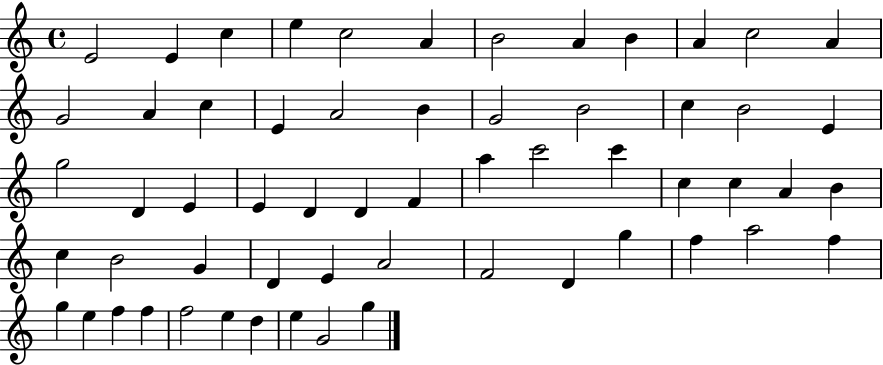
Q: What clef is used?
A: treble